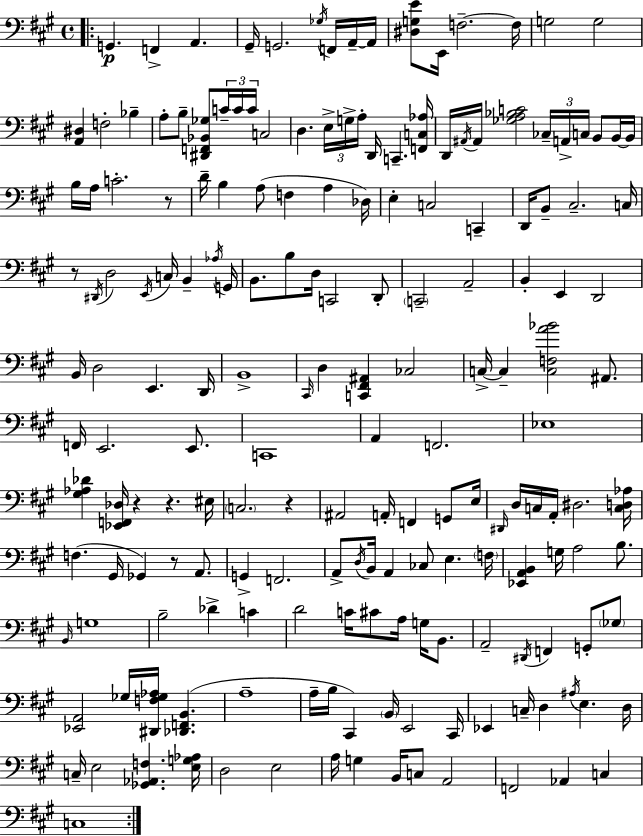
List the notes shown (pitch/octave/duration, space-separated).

G2/q. F2/q A2/q. G#2/s G2/h. {Gb3/s} F2/s A2/s A2/s [D#3,G3,E4]/e E2/s F3/h. F3/s G3/h G3/h [A2,D#3]/q F3/h Bb3/q A3/e B3/e [D#2,F2,Bb2,Gb3]/e 3(C4/s C4/s C4/s) C3/h D3/q. 3(E3/s G3/s A3/s) D2/s C2/q. [F2,C3,Ab3]/s D2/s {A#2/s} A#2/s [Gb3,A3,Bb3,C4]/h 3(Cb3/s A2/s C3/s) B2/e B2/s B2/s B3/s A3/s C4/h. R/e D4/s B3/q A3/e F3/q A3/q Db3/s E3/q C3/h C2/q D2/s B2/e C#3/h. C3/s R/e {D#2/s} D3/h {E2/s} C3/s B2/q {Ab3/s} G2/s B2/e. B3/e D3/s C2/h D2/e C2/h A2/h B2/q E2/q D2/h B2/s D3/h E2/q. D2/s B2/w {C#2/s} D3/q [C2,F#2,A#2]/q Cb3/h C3/s C3/q [C3,F3,A4,Bb4]/h A#2/e. F2/s E2/h. E2/e. C2/w A2/q F2/h. Eb3/w [G#3,Ab3,Db4]/q [Eb2,F2,Db3]/s R/q R/q. E#3/s C3/h. R/q A#2/h A2/s F2/q G2/e E3/s {D#2/s} D3/s C3/s A2/s D#3/h. [C3,D3,Ab3]/s F3/q. G#2/s Gb2/q R/e A2/e. G2/q F2/h. A2/e {D3/s} B2/s A2/q Cb3/e E3/q. F3/s [Eb2,A2,B2]/q G3/s A3/h B3/e. {B2/s} G3/w B3/h Db4/q C4/q D4/h C4/s C#4/e A3/s G3/s B2/e. A2/h {D#2/s} F2/q G2/e Gb3/e [Eb2,A2]/h Gb3/s [D#2,F3,Gb3,Ab3]/s [Db2,F2,B2]/q. A3/w A3/s B3/s C#2/q B2/s E2/h C#2/s Eb2/q C3/s D3/q {A#3/s} E3/q. D3/s C3/s E3/h [Gb2,Ab2,F3]/q. [E3,G3,Ab3]/s D3/h E3/h A3/s G3/q B2/s C3/e A2/h F2/h Ab2/q C3/q C3/w